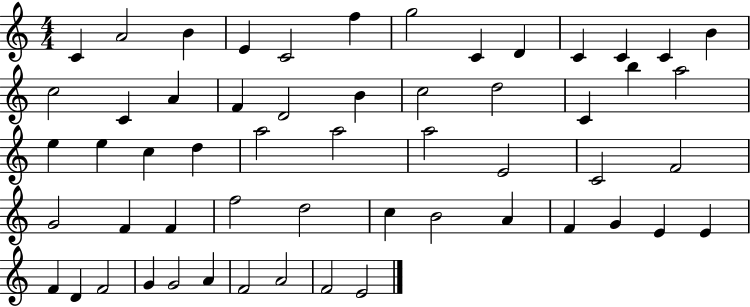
X:1
T:
M:4/4
L:1/8
K:C
C2 A4 B2 | E2 C4 f2 | g4 C2 D2 | C2 C2 C2 B2 |
c4 C2 A2 | F2 D4 B2 | c4 d4 | C2 b2 a4 |
e2 e2 c2 d2 | a4 a4 | a4 E4 | C4 F4 |
G4 F2 F2 | f4 d4 | c2 B4 A2 | F2 G2 E2 E2 |
F2 D2 F4 | G2 G4 A2 | F4 A4 | F4 E4 |]